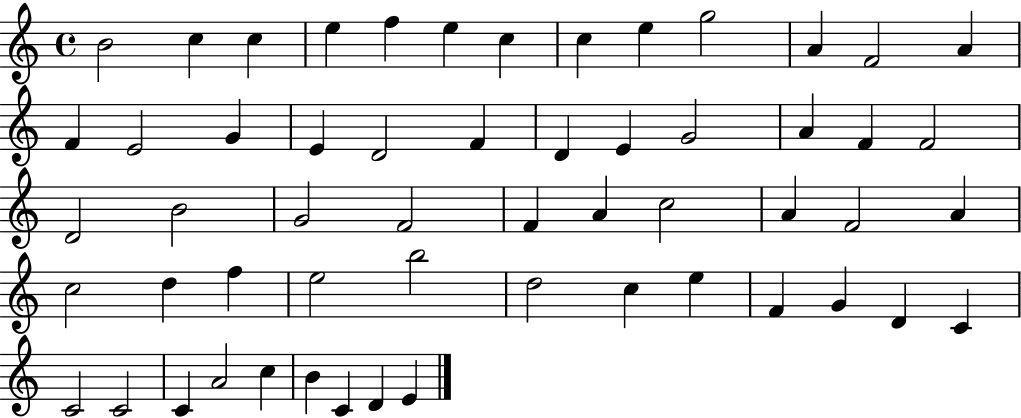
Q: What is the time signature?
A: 4/4